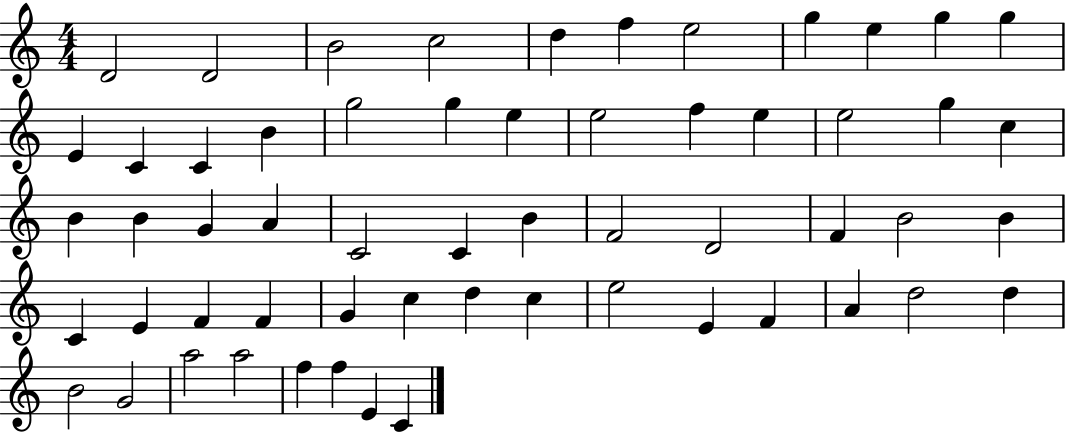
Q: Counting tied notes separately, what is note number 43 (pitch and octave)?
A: D5